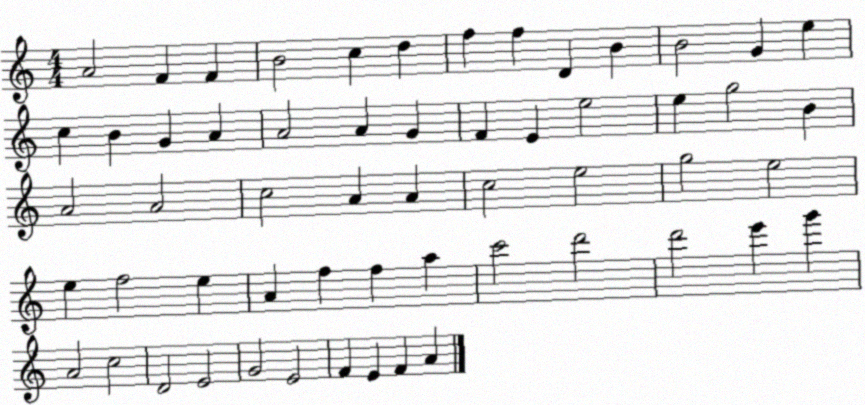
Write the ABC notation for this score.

X:1
T:
M:4/4
L:1/8
K:C
A4 F2 F2 | B4 c2 d2 | f2 f2 D2 B2 | B4 G2 e2 |
c2 B2 G2 A2 | A4 A2 G2 | F2 E2 e4 | e2 g4 B2 |
A4 A4 | c4 A2 A2 | c4 e4 | g4 e4 |
e2 f4 e2 | A2 f2 f2 a2 | c'4 d'4 | d'4 e'2 g'2 |
A4 c4 | D4 E4 | G4 E4 | F2 E2 F2 A2 |]